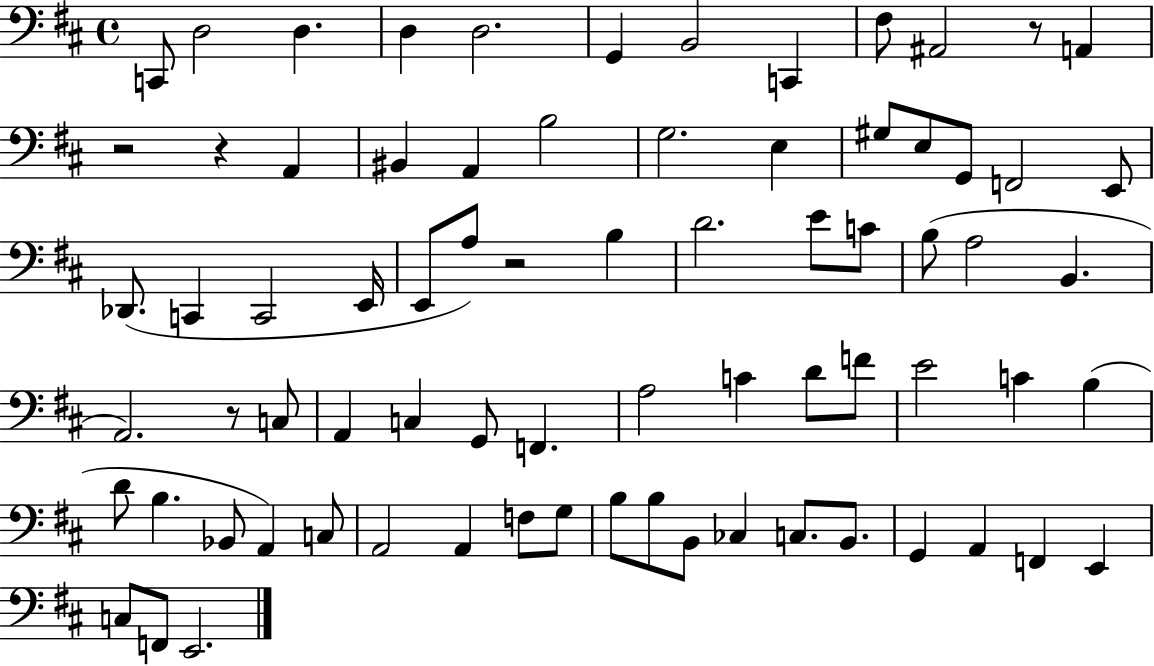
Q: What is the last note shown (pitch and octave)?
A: E2